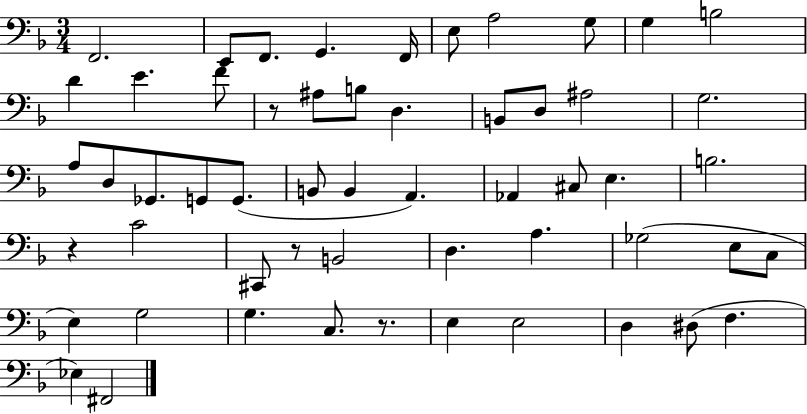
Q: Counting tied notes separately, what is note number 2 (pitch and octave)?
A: E2